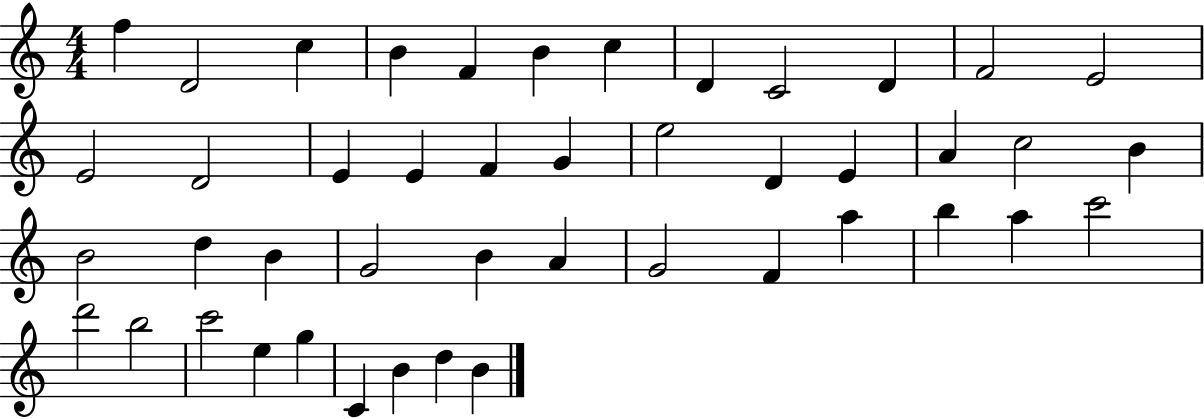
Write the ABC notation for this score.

X:1
T:
M:4/4
L:1/8
K:C
f2 D4 c2 | B2 F2 B2 c2 | D2 C4 D2 | F4 E4 |
E4 D4 | E2 E2 F2 G2 | e4 D2 E2 | A2 c4 B2 |
B4 d2 B2 | G4 B2 A2 | G4 F2 a2 | b2 a2 c'4 |
d'4 b4 | c'4 e2 g2 | C2 B2 d2 B2 |]